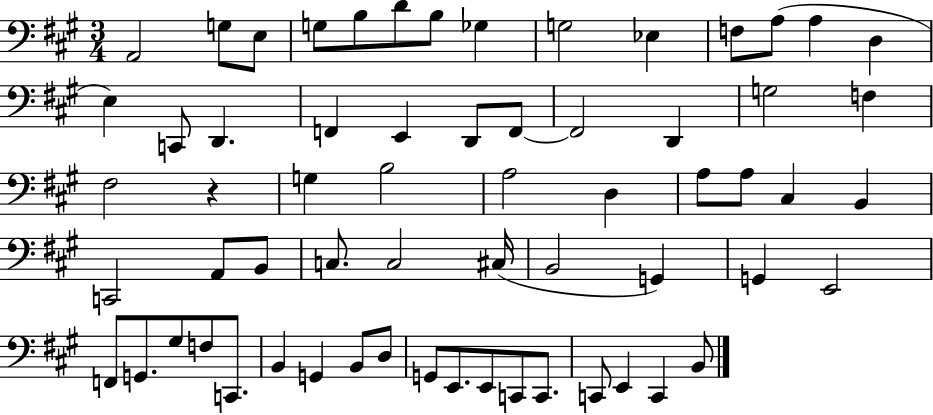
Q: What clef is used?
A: bass